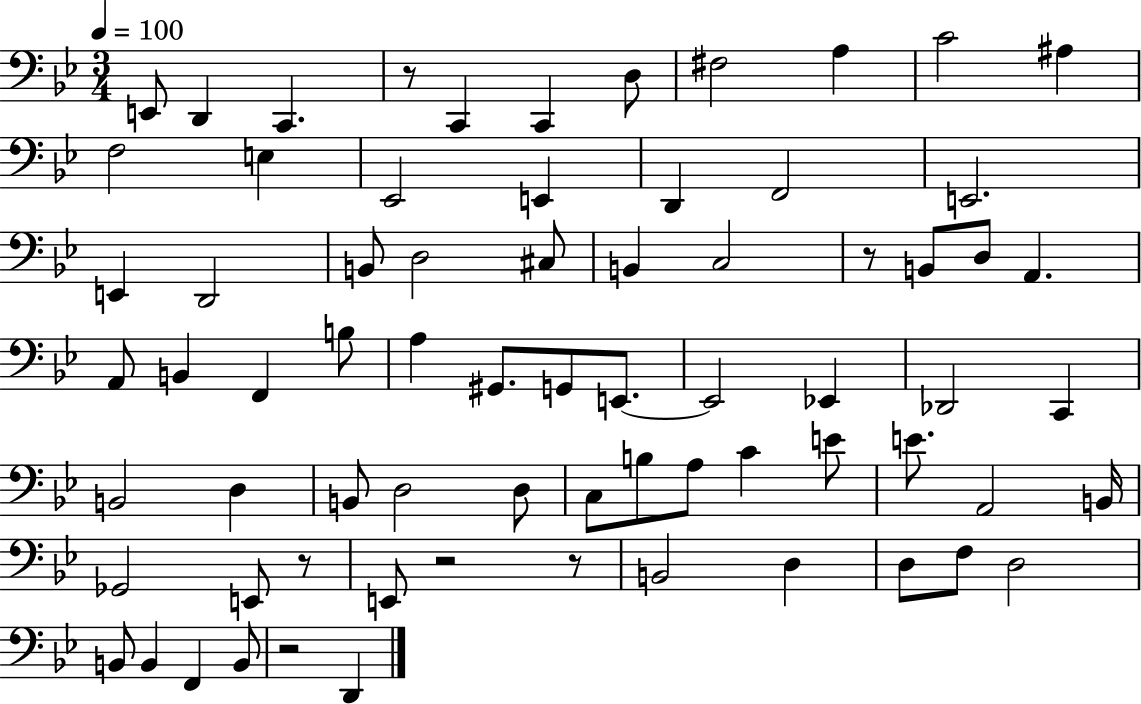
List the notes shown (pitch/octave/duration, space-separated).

E2/e D2/q C2/q. R/e C2/q C2/q D3/e F#3/h A3/q C4/h A#3/q F3/h E3/q Eb2/h E2/q D2/q F2/h E2/h. E2/q D2/h B2/e D3/h C#3/e B2/q C3/h R/e B2/e D3/e A2/q. A2/e B2/q F2/q B3/e A3/q G#2/e. G2/e E2/e. E2/h Eb2/q Db2/h C2/q B2/h D3/q B2/e D3/h D3/e C3/e B3/e A3/e C4/q E4/e E4/e. A2/h B2/s Gb2/h E2/e R/e E2/e R/h R/e B2/h D3/q D3/e F3/e D3/h B2/e B2/q F2/q B2/e R/h D2/q